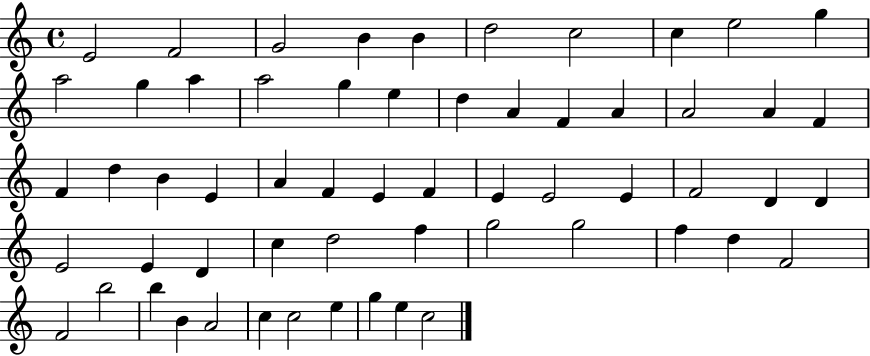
{
  \clef treble
  \time 4/4
  \defaultTimeSignature
  \key c \major
  e'2 f'2 | g'2 b'4 b'4 | d''2 c''2 | c''4 e''2 g''4 | \break a''2 g''4 a''4 | a''2 g''4 e''4 | d''4 a'4 f'4 a'4 | a'2 a'4 f'4 | \break f'4 d''4 b'4 e'4 | a'4 f'4 e'4 f'4 | e'4 e'2 e'4 | f'2 d'4 d'4 | \break e'2 e'4 d'4 | c''4 d''2 f''4 | g''2 g''2 | f''4 d''4 f'2 | \break f'2 b''2 | b''4 b'4 a'2 | c''4 c''2 e''4 | g''4 e''4 c''2 | \break \bar "|."
}